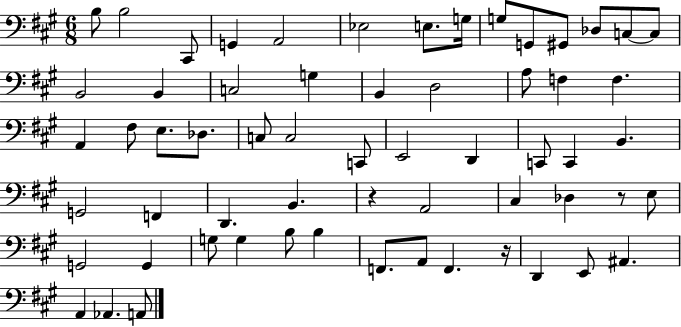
{
  \clef bass
  \numericTimeSignature
  \time 6/8
  \key a \major
  b8 b2 cis,8 | g,4 a,2 | ees2 e8. g16 | g8 g,8 gis,8 des8 c8~ c8 | \break b,2 b,4 | c2 g4 | b,4 d2 | a8 f4 f4. | \break a,4 fis8 e8. des8. | c8 c2 c,8 | e,2 d,4 | c,8 c,4 b,4. | \break g,2 f,4 | d,4. b,4. | r4 a,2 | cis4 des4 r8 e8 | \break g,2 g,4 | g8 g4 b8 b4 | f,8. a,8 f,4. r16 | d,4 e,8 ais,4. | \break a,4 aes,4. a,8 | \bar "|."
}